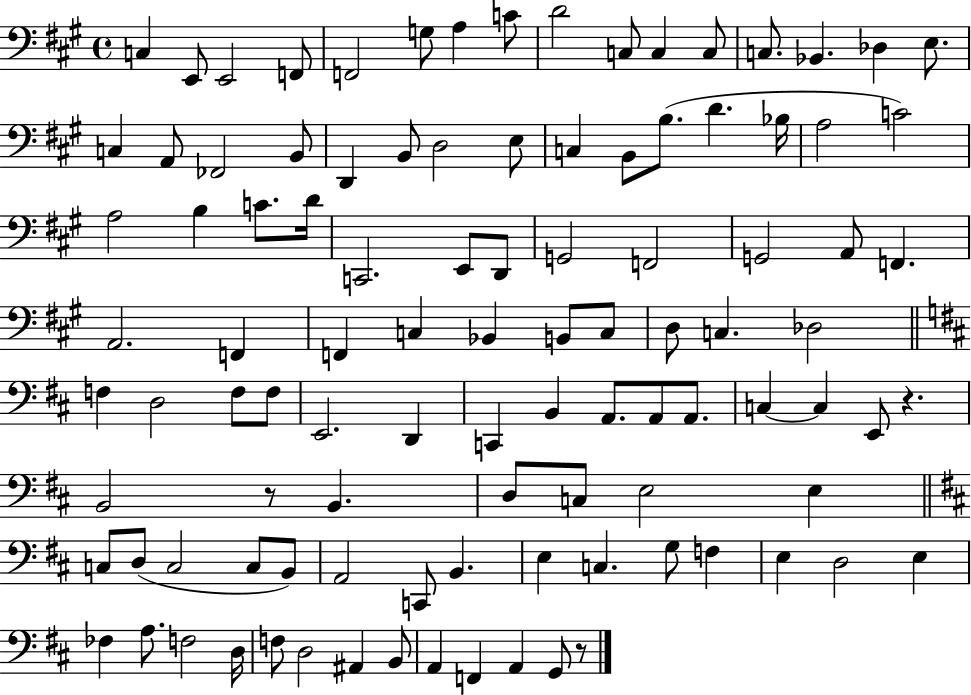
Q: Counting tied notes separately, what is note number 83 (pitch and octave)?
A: C3